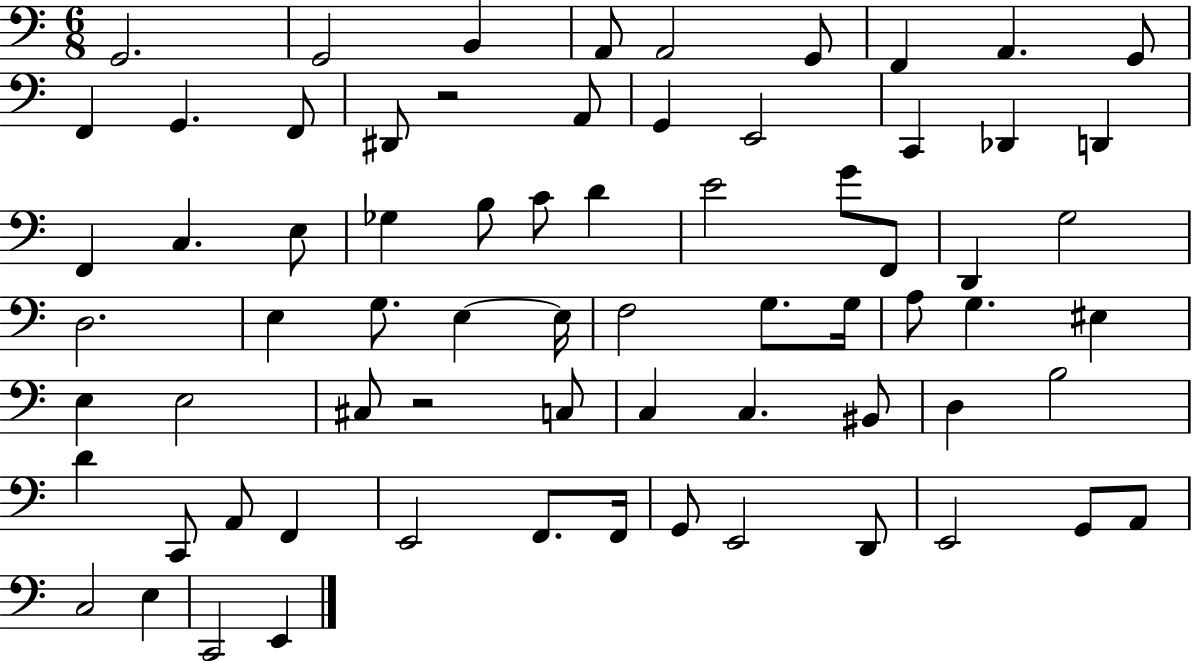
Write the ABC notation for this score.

X:1
T:
M:6/8
L:1/8
K:C clef=bass
G,,6 | G,,4 B,,2 | A,, A,,4 G,, | F,,2 A,,3 G,, |
F,,2 G,,3 F,, | ^D,, z4 A,, | G,,2 E,,4 | C,,2 _D,,2 =D,,2 |
F,,2 C,3 E, | _G,2 B, C D2 | E4 G F,, | D,,2 G,4 |
D,6 | E,2 G,3/2 E,2- E,/2 | F,4 G,3/2 G,/2 | A, G,3 ^E,2 |
E,2 E,4 | ^C, z4 =C, | C,2 C,3 ^B,, | D,2 B,4 |
D2 C,, A,, F,,2 | E,,4 F,,3/2 F,,/2 | G,, E,,4 D,, | E,,4 G,, A,, |
C,4 E,2 | C,,4 E,,2 |]